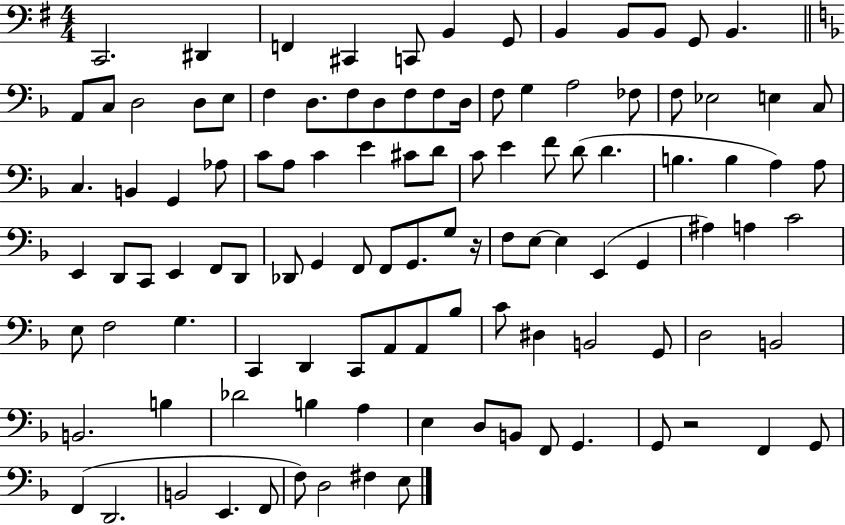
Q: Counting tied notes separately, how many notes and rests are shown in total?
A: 110